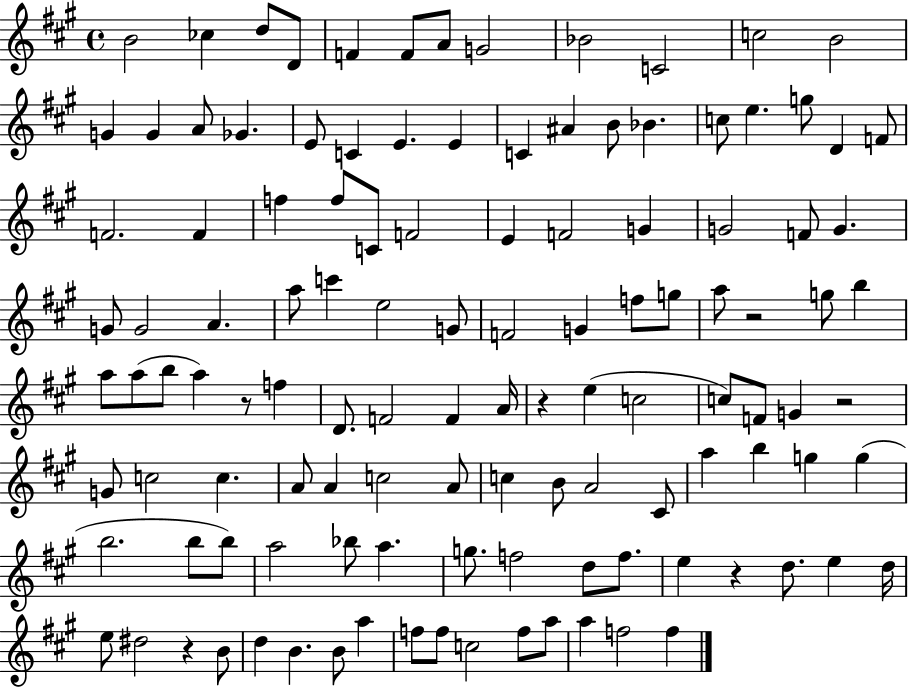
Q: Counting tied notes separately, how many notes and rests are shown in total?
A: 119